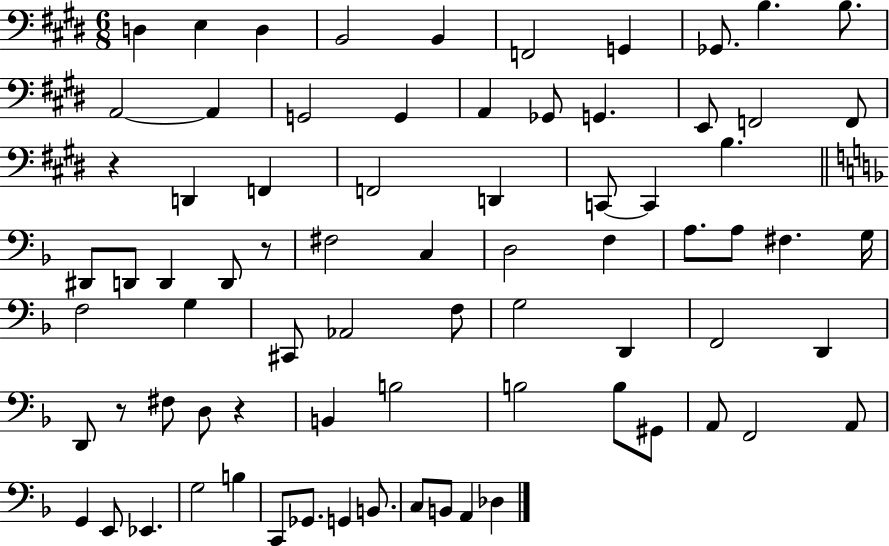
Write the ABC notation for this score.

X:1
T:
M:6/8
L:1/8
K:E clef=bass
=D,2 E,2 =D,2 | B,,4 B,,2 | =F,,4 =G,,2 | _G,,3/2 B,3 B,3/2 |
A,,4- A,,2 | =G,,4 =G,,2 | A,,2 _G,, =G,,3 | E,, =F,,4 =F,, |
z2 =D,,2 =F,,2 | =F,,4 =D,,2 | =C,,- =C,,2 B,3 ||
K:F clef=bass
^D,, =D,, =D,,2 =D,, z | ^F,4 C,2 | D,4 F,2 | A,3/2 A, ^F,3 G,/2 |
F,4 G,2 | ^C,, _A,,4 F, | G,4 D,,2 | F,,4 D,,2 |
D,, z ^F, D, z2 | =B,,2 =B,4 | =B,4 =B, ^G,, | A,, F,,4 A,, |
G,,2 E,, _E,,3 | G,4 =B,2 | C,, _G,,3/2 =G,,2 =B,,3/2 | C, =B,, A,,2 _D,2 |]